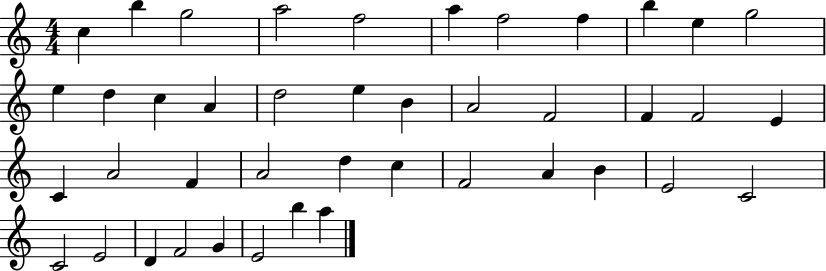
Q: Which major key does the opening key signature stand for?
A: C major